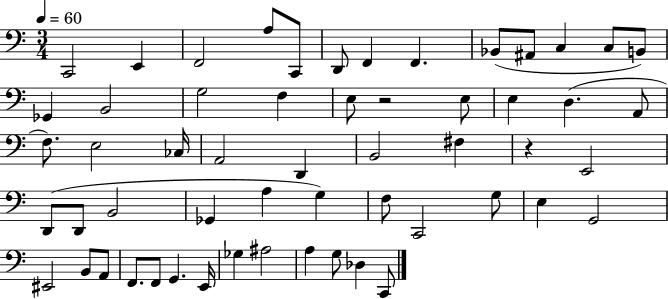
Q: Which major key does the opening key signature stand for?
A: C major